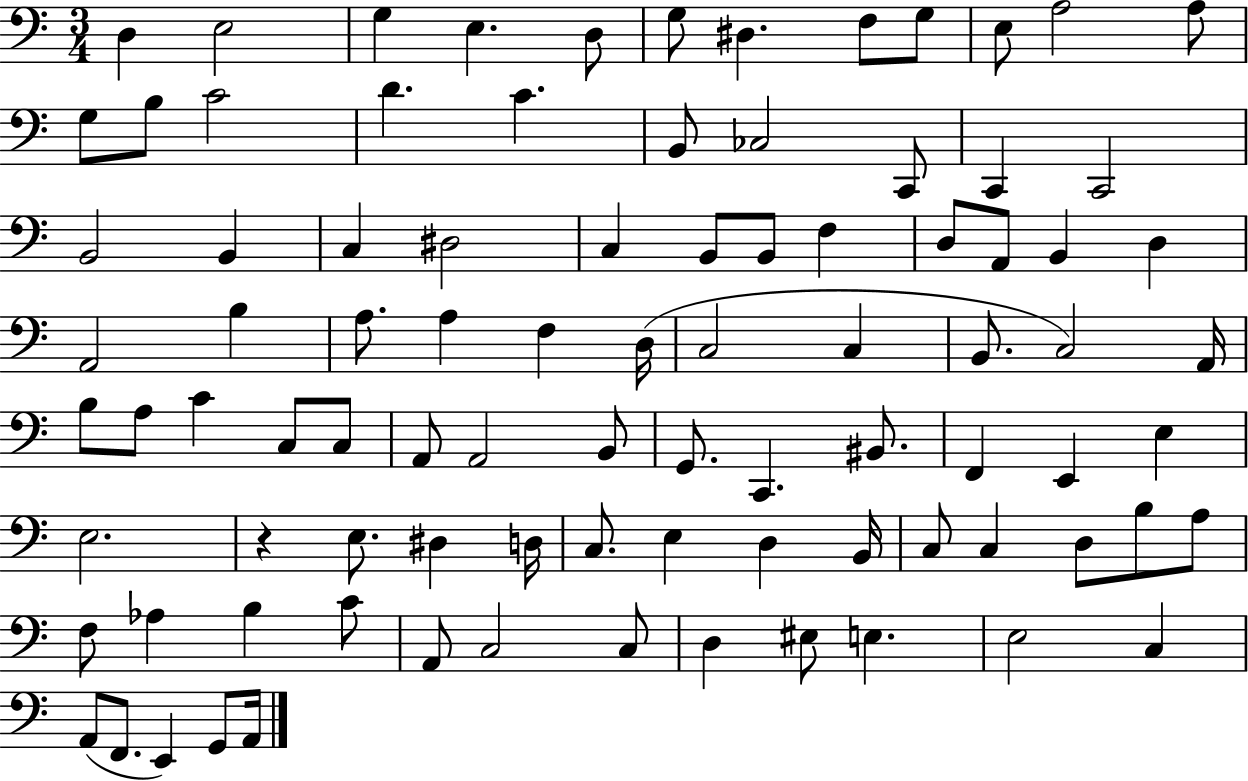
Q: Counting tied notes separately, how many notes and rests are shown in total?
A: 90